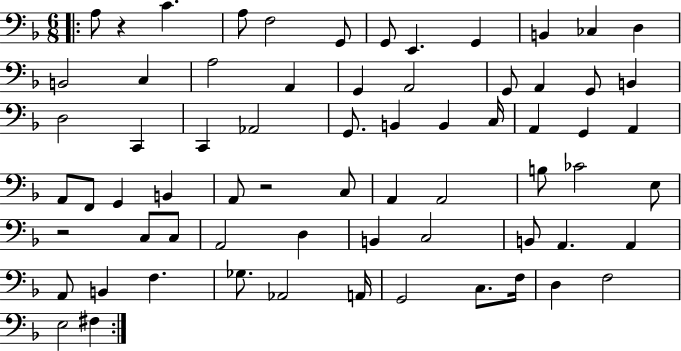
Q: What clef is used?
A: bass